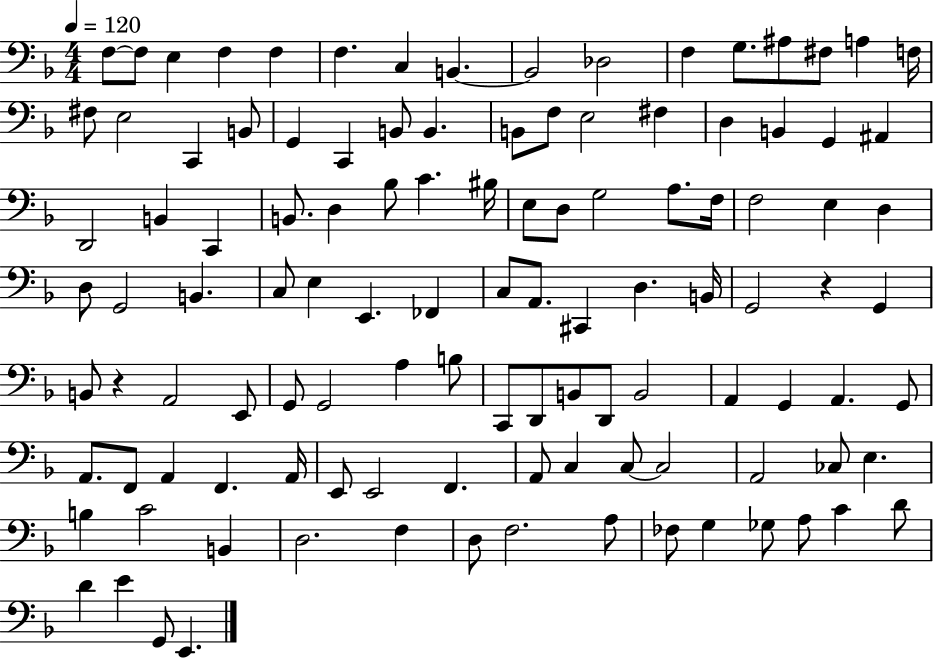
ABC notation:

X:1
T:
M:4/4
L:1/8
Q:1/4=120
K:F clef=bass
F,- F, E,2 F,2 F,2 | F,3 C,2 =B,,3- | =B,,4 _D,4 | F,2 G,3/2 ^A, ^F, =A,2 =F,/2 |
^F, E,4 C,,2 =B,, | G,,2 C,,2 =B,, =B,,3 | =B,, F, E,4 ^F,2 | D,2 =B,,2 G,,2 ^A,,2 |
D,,4 =B,,2 C,,2 | =B,,3/2 D,2 _B, C3 ^B,/2 | E, D, G,4 A,3/2 F,/2 | F,4 E,2 D,2 |
D, G,,4 =B,,3 | C, E,2 E,,3 _F,,2 | C, A,,3/2 ^C,,2 D,3 =B,,/2 | G,,4 z2 G,,2 |
=B,, z2 A,,4 E,, | G,, G,,4 A,2 =B, | C,, D,, =B,, D,, =B,,4 | A,,2 G,,2 A,,3 G,, |
A,,3/2 F,, A,,2 F,,3 A,,/2 | E,, E,,4 F,,3 | A,, C,2 C,- C,4 | A,,4 _C, E,3 |
=B,2 C4 =B,,2 | D,6 F,2 | D, F,6 A, | _F, G,2 _G, A, C2 D |
D2 E2 G,, E,,3 |]